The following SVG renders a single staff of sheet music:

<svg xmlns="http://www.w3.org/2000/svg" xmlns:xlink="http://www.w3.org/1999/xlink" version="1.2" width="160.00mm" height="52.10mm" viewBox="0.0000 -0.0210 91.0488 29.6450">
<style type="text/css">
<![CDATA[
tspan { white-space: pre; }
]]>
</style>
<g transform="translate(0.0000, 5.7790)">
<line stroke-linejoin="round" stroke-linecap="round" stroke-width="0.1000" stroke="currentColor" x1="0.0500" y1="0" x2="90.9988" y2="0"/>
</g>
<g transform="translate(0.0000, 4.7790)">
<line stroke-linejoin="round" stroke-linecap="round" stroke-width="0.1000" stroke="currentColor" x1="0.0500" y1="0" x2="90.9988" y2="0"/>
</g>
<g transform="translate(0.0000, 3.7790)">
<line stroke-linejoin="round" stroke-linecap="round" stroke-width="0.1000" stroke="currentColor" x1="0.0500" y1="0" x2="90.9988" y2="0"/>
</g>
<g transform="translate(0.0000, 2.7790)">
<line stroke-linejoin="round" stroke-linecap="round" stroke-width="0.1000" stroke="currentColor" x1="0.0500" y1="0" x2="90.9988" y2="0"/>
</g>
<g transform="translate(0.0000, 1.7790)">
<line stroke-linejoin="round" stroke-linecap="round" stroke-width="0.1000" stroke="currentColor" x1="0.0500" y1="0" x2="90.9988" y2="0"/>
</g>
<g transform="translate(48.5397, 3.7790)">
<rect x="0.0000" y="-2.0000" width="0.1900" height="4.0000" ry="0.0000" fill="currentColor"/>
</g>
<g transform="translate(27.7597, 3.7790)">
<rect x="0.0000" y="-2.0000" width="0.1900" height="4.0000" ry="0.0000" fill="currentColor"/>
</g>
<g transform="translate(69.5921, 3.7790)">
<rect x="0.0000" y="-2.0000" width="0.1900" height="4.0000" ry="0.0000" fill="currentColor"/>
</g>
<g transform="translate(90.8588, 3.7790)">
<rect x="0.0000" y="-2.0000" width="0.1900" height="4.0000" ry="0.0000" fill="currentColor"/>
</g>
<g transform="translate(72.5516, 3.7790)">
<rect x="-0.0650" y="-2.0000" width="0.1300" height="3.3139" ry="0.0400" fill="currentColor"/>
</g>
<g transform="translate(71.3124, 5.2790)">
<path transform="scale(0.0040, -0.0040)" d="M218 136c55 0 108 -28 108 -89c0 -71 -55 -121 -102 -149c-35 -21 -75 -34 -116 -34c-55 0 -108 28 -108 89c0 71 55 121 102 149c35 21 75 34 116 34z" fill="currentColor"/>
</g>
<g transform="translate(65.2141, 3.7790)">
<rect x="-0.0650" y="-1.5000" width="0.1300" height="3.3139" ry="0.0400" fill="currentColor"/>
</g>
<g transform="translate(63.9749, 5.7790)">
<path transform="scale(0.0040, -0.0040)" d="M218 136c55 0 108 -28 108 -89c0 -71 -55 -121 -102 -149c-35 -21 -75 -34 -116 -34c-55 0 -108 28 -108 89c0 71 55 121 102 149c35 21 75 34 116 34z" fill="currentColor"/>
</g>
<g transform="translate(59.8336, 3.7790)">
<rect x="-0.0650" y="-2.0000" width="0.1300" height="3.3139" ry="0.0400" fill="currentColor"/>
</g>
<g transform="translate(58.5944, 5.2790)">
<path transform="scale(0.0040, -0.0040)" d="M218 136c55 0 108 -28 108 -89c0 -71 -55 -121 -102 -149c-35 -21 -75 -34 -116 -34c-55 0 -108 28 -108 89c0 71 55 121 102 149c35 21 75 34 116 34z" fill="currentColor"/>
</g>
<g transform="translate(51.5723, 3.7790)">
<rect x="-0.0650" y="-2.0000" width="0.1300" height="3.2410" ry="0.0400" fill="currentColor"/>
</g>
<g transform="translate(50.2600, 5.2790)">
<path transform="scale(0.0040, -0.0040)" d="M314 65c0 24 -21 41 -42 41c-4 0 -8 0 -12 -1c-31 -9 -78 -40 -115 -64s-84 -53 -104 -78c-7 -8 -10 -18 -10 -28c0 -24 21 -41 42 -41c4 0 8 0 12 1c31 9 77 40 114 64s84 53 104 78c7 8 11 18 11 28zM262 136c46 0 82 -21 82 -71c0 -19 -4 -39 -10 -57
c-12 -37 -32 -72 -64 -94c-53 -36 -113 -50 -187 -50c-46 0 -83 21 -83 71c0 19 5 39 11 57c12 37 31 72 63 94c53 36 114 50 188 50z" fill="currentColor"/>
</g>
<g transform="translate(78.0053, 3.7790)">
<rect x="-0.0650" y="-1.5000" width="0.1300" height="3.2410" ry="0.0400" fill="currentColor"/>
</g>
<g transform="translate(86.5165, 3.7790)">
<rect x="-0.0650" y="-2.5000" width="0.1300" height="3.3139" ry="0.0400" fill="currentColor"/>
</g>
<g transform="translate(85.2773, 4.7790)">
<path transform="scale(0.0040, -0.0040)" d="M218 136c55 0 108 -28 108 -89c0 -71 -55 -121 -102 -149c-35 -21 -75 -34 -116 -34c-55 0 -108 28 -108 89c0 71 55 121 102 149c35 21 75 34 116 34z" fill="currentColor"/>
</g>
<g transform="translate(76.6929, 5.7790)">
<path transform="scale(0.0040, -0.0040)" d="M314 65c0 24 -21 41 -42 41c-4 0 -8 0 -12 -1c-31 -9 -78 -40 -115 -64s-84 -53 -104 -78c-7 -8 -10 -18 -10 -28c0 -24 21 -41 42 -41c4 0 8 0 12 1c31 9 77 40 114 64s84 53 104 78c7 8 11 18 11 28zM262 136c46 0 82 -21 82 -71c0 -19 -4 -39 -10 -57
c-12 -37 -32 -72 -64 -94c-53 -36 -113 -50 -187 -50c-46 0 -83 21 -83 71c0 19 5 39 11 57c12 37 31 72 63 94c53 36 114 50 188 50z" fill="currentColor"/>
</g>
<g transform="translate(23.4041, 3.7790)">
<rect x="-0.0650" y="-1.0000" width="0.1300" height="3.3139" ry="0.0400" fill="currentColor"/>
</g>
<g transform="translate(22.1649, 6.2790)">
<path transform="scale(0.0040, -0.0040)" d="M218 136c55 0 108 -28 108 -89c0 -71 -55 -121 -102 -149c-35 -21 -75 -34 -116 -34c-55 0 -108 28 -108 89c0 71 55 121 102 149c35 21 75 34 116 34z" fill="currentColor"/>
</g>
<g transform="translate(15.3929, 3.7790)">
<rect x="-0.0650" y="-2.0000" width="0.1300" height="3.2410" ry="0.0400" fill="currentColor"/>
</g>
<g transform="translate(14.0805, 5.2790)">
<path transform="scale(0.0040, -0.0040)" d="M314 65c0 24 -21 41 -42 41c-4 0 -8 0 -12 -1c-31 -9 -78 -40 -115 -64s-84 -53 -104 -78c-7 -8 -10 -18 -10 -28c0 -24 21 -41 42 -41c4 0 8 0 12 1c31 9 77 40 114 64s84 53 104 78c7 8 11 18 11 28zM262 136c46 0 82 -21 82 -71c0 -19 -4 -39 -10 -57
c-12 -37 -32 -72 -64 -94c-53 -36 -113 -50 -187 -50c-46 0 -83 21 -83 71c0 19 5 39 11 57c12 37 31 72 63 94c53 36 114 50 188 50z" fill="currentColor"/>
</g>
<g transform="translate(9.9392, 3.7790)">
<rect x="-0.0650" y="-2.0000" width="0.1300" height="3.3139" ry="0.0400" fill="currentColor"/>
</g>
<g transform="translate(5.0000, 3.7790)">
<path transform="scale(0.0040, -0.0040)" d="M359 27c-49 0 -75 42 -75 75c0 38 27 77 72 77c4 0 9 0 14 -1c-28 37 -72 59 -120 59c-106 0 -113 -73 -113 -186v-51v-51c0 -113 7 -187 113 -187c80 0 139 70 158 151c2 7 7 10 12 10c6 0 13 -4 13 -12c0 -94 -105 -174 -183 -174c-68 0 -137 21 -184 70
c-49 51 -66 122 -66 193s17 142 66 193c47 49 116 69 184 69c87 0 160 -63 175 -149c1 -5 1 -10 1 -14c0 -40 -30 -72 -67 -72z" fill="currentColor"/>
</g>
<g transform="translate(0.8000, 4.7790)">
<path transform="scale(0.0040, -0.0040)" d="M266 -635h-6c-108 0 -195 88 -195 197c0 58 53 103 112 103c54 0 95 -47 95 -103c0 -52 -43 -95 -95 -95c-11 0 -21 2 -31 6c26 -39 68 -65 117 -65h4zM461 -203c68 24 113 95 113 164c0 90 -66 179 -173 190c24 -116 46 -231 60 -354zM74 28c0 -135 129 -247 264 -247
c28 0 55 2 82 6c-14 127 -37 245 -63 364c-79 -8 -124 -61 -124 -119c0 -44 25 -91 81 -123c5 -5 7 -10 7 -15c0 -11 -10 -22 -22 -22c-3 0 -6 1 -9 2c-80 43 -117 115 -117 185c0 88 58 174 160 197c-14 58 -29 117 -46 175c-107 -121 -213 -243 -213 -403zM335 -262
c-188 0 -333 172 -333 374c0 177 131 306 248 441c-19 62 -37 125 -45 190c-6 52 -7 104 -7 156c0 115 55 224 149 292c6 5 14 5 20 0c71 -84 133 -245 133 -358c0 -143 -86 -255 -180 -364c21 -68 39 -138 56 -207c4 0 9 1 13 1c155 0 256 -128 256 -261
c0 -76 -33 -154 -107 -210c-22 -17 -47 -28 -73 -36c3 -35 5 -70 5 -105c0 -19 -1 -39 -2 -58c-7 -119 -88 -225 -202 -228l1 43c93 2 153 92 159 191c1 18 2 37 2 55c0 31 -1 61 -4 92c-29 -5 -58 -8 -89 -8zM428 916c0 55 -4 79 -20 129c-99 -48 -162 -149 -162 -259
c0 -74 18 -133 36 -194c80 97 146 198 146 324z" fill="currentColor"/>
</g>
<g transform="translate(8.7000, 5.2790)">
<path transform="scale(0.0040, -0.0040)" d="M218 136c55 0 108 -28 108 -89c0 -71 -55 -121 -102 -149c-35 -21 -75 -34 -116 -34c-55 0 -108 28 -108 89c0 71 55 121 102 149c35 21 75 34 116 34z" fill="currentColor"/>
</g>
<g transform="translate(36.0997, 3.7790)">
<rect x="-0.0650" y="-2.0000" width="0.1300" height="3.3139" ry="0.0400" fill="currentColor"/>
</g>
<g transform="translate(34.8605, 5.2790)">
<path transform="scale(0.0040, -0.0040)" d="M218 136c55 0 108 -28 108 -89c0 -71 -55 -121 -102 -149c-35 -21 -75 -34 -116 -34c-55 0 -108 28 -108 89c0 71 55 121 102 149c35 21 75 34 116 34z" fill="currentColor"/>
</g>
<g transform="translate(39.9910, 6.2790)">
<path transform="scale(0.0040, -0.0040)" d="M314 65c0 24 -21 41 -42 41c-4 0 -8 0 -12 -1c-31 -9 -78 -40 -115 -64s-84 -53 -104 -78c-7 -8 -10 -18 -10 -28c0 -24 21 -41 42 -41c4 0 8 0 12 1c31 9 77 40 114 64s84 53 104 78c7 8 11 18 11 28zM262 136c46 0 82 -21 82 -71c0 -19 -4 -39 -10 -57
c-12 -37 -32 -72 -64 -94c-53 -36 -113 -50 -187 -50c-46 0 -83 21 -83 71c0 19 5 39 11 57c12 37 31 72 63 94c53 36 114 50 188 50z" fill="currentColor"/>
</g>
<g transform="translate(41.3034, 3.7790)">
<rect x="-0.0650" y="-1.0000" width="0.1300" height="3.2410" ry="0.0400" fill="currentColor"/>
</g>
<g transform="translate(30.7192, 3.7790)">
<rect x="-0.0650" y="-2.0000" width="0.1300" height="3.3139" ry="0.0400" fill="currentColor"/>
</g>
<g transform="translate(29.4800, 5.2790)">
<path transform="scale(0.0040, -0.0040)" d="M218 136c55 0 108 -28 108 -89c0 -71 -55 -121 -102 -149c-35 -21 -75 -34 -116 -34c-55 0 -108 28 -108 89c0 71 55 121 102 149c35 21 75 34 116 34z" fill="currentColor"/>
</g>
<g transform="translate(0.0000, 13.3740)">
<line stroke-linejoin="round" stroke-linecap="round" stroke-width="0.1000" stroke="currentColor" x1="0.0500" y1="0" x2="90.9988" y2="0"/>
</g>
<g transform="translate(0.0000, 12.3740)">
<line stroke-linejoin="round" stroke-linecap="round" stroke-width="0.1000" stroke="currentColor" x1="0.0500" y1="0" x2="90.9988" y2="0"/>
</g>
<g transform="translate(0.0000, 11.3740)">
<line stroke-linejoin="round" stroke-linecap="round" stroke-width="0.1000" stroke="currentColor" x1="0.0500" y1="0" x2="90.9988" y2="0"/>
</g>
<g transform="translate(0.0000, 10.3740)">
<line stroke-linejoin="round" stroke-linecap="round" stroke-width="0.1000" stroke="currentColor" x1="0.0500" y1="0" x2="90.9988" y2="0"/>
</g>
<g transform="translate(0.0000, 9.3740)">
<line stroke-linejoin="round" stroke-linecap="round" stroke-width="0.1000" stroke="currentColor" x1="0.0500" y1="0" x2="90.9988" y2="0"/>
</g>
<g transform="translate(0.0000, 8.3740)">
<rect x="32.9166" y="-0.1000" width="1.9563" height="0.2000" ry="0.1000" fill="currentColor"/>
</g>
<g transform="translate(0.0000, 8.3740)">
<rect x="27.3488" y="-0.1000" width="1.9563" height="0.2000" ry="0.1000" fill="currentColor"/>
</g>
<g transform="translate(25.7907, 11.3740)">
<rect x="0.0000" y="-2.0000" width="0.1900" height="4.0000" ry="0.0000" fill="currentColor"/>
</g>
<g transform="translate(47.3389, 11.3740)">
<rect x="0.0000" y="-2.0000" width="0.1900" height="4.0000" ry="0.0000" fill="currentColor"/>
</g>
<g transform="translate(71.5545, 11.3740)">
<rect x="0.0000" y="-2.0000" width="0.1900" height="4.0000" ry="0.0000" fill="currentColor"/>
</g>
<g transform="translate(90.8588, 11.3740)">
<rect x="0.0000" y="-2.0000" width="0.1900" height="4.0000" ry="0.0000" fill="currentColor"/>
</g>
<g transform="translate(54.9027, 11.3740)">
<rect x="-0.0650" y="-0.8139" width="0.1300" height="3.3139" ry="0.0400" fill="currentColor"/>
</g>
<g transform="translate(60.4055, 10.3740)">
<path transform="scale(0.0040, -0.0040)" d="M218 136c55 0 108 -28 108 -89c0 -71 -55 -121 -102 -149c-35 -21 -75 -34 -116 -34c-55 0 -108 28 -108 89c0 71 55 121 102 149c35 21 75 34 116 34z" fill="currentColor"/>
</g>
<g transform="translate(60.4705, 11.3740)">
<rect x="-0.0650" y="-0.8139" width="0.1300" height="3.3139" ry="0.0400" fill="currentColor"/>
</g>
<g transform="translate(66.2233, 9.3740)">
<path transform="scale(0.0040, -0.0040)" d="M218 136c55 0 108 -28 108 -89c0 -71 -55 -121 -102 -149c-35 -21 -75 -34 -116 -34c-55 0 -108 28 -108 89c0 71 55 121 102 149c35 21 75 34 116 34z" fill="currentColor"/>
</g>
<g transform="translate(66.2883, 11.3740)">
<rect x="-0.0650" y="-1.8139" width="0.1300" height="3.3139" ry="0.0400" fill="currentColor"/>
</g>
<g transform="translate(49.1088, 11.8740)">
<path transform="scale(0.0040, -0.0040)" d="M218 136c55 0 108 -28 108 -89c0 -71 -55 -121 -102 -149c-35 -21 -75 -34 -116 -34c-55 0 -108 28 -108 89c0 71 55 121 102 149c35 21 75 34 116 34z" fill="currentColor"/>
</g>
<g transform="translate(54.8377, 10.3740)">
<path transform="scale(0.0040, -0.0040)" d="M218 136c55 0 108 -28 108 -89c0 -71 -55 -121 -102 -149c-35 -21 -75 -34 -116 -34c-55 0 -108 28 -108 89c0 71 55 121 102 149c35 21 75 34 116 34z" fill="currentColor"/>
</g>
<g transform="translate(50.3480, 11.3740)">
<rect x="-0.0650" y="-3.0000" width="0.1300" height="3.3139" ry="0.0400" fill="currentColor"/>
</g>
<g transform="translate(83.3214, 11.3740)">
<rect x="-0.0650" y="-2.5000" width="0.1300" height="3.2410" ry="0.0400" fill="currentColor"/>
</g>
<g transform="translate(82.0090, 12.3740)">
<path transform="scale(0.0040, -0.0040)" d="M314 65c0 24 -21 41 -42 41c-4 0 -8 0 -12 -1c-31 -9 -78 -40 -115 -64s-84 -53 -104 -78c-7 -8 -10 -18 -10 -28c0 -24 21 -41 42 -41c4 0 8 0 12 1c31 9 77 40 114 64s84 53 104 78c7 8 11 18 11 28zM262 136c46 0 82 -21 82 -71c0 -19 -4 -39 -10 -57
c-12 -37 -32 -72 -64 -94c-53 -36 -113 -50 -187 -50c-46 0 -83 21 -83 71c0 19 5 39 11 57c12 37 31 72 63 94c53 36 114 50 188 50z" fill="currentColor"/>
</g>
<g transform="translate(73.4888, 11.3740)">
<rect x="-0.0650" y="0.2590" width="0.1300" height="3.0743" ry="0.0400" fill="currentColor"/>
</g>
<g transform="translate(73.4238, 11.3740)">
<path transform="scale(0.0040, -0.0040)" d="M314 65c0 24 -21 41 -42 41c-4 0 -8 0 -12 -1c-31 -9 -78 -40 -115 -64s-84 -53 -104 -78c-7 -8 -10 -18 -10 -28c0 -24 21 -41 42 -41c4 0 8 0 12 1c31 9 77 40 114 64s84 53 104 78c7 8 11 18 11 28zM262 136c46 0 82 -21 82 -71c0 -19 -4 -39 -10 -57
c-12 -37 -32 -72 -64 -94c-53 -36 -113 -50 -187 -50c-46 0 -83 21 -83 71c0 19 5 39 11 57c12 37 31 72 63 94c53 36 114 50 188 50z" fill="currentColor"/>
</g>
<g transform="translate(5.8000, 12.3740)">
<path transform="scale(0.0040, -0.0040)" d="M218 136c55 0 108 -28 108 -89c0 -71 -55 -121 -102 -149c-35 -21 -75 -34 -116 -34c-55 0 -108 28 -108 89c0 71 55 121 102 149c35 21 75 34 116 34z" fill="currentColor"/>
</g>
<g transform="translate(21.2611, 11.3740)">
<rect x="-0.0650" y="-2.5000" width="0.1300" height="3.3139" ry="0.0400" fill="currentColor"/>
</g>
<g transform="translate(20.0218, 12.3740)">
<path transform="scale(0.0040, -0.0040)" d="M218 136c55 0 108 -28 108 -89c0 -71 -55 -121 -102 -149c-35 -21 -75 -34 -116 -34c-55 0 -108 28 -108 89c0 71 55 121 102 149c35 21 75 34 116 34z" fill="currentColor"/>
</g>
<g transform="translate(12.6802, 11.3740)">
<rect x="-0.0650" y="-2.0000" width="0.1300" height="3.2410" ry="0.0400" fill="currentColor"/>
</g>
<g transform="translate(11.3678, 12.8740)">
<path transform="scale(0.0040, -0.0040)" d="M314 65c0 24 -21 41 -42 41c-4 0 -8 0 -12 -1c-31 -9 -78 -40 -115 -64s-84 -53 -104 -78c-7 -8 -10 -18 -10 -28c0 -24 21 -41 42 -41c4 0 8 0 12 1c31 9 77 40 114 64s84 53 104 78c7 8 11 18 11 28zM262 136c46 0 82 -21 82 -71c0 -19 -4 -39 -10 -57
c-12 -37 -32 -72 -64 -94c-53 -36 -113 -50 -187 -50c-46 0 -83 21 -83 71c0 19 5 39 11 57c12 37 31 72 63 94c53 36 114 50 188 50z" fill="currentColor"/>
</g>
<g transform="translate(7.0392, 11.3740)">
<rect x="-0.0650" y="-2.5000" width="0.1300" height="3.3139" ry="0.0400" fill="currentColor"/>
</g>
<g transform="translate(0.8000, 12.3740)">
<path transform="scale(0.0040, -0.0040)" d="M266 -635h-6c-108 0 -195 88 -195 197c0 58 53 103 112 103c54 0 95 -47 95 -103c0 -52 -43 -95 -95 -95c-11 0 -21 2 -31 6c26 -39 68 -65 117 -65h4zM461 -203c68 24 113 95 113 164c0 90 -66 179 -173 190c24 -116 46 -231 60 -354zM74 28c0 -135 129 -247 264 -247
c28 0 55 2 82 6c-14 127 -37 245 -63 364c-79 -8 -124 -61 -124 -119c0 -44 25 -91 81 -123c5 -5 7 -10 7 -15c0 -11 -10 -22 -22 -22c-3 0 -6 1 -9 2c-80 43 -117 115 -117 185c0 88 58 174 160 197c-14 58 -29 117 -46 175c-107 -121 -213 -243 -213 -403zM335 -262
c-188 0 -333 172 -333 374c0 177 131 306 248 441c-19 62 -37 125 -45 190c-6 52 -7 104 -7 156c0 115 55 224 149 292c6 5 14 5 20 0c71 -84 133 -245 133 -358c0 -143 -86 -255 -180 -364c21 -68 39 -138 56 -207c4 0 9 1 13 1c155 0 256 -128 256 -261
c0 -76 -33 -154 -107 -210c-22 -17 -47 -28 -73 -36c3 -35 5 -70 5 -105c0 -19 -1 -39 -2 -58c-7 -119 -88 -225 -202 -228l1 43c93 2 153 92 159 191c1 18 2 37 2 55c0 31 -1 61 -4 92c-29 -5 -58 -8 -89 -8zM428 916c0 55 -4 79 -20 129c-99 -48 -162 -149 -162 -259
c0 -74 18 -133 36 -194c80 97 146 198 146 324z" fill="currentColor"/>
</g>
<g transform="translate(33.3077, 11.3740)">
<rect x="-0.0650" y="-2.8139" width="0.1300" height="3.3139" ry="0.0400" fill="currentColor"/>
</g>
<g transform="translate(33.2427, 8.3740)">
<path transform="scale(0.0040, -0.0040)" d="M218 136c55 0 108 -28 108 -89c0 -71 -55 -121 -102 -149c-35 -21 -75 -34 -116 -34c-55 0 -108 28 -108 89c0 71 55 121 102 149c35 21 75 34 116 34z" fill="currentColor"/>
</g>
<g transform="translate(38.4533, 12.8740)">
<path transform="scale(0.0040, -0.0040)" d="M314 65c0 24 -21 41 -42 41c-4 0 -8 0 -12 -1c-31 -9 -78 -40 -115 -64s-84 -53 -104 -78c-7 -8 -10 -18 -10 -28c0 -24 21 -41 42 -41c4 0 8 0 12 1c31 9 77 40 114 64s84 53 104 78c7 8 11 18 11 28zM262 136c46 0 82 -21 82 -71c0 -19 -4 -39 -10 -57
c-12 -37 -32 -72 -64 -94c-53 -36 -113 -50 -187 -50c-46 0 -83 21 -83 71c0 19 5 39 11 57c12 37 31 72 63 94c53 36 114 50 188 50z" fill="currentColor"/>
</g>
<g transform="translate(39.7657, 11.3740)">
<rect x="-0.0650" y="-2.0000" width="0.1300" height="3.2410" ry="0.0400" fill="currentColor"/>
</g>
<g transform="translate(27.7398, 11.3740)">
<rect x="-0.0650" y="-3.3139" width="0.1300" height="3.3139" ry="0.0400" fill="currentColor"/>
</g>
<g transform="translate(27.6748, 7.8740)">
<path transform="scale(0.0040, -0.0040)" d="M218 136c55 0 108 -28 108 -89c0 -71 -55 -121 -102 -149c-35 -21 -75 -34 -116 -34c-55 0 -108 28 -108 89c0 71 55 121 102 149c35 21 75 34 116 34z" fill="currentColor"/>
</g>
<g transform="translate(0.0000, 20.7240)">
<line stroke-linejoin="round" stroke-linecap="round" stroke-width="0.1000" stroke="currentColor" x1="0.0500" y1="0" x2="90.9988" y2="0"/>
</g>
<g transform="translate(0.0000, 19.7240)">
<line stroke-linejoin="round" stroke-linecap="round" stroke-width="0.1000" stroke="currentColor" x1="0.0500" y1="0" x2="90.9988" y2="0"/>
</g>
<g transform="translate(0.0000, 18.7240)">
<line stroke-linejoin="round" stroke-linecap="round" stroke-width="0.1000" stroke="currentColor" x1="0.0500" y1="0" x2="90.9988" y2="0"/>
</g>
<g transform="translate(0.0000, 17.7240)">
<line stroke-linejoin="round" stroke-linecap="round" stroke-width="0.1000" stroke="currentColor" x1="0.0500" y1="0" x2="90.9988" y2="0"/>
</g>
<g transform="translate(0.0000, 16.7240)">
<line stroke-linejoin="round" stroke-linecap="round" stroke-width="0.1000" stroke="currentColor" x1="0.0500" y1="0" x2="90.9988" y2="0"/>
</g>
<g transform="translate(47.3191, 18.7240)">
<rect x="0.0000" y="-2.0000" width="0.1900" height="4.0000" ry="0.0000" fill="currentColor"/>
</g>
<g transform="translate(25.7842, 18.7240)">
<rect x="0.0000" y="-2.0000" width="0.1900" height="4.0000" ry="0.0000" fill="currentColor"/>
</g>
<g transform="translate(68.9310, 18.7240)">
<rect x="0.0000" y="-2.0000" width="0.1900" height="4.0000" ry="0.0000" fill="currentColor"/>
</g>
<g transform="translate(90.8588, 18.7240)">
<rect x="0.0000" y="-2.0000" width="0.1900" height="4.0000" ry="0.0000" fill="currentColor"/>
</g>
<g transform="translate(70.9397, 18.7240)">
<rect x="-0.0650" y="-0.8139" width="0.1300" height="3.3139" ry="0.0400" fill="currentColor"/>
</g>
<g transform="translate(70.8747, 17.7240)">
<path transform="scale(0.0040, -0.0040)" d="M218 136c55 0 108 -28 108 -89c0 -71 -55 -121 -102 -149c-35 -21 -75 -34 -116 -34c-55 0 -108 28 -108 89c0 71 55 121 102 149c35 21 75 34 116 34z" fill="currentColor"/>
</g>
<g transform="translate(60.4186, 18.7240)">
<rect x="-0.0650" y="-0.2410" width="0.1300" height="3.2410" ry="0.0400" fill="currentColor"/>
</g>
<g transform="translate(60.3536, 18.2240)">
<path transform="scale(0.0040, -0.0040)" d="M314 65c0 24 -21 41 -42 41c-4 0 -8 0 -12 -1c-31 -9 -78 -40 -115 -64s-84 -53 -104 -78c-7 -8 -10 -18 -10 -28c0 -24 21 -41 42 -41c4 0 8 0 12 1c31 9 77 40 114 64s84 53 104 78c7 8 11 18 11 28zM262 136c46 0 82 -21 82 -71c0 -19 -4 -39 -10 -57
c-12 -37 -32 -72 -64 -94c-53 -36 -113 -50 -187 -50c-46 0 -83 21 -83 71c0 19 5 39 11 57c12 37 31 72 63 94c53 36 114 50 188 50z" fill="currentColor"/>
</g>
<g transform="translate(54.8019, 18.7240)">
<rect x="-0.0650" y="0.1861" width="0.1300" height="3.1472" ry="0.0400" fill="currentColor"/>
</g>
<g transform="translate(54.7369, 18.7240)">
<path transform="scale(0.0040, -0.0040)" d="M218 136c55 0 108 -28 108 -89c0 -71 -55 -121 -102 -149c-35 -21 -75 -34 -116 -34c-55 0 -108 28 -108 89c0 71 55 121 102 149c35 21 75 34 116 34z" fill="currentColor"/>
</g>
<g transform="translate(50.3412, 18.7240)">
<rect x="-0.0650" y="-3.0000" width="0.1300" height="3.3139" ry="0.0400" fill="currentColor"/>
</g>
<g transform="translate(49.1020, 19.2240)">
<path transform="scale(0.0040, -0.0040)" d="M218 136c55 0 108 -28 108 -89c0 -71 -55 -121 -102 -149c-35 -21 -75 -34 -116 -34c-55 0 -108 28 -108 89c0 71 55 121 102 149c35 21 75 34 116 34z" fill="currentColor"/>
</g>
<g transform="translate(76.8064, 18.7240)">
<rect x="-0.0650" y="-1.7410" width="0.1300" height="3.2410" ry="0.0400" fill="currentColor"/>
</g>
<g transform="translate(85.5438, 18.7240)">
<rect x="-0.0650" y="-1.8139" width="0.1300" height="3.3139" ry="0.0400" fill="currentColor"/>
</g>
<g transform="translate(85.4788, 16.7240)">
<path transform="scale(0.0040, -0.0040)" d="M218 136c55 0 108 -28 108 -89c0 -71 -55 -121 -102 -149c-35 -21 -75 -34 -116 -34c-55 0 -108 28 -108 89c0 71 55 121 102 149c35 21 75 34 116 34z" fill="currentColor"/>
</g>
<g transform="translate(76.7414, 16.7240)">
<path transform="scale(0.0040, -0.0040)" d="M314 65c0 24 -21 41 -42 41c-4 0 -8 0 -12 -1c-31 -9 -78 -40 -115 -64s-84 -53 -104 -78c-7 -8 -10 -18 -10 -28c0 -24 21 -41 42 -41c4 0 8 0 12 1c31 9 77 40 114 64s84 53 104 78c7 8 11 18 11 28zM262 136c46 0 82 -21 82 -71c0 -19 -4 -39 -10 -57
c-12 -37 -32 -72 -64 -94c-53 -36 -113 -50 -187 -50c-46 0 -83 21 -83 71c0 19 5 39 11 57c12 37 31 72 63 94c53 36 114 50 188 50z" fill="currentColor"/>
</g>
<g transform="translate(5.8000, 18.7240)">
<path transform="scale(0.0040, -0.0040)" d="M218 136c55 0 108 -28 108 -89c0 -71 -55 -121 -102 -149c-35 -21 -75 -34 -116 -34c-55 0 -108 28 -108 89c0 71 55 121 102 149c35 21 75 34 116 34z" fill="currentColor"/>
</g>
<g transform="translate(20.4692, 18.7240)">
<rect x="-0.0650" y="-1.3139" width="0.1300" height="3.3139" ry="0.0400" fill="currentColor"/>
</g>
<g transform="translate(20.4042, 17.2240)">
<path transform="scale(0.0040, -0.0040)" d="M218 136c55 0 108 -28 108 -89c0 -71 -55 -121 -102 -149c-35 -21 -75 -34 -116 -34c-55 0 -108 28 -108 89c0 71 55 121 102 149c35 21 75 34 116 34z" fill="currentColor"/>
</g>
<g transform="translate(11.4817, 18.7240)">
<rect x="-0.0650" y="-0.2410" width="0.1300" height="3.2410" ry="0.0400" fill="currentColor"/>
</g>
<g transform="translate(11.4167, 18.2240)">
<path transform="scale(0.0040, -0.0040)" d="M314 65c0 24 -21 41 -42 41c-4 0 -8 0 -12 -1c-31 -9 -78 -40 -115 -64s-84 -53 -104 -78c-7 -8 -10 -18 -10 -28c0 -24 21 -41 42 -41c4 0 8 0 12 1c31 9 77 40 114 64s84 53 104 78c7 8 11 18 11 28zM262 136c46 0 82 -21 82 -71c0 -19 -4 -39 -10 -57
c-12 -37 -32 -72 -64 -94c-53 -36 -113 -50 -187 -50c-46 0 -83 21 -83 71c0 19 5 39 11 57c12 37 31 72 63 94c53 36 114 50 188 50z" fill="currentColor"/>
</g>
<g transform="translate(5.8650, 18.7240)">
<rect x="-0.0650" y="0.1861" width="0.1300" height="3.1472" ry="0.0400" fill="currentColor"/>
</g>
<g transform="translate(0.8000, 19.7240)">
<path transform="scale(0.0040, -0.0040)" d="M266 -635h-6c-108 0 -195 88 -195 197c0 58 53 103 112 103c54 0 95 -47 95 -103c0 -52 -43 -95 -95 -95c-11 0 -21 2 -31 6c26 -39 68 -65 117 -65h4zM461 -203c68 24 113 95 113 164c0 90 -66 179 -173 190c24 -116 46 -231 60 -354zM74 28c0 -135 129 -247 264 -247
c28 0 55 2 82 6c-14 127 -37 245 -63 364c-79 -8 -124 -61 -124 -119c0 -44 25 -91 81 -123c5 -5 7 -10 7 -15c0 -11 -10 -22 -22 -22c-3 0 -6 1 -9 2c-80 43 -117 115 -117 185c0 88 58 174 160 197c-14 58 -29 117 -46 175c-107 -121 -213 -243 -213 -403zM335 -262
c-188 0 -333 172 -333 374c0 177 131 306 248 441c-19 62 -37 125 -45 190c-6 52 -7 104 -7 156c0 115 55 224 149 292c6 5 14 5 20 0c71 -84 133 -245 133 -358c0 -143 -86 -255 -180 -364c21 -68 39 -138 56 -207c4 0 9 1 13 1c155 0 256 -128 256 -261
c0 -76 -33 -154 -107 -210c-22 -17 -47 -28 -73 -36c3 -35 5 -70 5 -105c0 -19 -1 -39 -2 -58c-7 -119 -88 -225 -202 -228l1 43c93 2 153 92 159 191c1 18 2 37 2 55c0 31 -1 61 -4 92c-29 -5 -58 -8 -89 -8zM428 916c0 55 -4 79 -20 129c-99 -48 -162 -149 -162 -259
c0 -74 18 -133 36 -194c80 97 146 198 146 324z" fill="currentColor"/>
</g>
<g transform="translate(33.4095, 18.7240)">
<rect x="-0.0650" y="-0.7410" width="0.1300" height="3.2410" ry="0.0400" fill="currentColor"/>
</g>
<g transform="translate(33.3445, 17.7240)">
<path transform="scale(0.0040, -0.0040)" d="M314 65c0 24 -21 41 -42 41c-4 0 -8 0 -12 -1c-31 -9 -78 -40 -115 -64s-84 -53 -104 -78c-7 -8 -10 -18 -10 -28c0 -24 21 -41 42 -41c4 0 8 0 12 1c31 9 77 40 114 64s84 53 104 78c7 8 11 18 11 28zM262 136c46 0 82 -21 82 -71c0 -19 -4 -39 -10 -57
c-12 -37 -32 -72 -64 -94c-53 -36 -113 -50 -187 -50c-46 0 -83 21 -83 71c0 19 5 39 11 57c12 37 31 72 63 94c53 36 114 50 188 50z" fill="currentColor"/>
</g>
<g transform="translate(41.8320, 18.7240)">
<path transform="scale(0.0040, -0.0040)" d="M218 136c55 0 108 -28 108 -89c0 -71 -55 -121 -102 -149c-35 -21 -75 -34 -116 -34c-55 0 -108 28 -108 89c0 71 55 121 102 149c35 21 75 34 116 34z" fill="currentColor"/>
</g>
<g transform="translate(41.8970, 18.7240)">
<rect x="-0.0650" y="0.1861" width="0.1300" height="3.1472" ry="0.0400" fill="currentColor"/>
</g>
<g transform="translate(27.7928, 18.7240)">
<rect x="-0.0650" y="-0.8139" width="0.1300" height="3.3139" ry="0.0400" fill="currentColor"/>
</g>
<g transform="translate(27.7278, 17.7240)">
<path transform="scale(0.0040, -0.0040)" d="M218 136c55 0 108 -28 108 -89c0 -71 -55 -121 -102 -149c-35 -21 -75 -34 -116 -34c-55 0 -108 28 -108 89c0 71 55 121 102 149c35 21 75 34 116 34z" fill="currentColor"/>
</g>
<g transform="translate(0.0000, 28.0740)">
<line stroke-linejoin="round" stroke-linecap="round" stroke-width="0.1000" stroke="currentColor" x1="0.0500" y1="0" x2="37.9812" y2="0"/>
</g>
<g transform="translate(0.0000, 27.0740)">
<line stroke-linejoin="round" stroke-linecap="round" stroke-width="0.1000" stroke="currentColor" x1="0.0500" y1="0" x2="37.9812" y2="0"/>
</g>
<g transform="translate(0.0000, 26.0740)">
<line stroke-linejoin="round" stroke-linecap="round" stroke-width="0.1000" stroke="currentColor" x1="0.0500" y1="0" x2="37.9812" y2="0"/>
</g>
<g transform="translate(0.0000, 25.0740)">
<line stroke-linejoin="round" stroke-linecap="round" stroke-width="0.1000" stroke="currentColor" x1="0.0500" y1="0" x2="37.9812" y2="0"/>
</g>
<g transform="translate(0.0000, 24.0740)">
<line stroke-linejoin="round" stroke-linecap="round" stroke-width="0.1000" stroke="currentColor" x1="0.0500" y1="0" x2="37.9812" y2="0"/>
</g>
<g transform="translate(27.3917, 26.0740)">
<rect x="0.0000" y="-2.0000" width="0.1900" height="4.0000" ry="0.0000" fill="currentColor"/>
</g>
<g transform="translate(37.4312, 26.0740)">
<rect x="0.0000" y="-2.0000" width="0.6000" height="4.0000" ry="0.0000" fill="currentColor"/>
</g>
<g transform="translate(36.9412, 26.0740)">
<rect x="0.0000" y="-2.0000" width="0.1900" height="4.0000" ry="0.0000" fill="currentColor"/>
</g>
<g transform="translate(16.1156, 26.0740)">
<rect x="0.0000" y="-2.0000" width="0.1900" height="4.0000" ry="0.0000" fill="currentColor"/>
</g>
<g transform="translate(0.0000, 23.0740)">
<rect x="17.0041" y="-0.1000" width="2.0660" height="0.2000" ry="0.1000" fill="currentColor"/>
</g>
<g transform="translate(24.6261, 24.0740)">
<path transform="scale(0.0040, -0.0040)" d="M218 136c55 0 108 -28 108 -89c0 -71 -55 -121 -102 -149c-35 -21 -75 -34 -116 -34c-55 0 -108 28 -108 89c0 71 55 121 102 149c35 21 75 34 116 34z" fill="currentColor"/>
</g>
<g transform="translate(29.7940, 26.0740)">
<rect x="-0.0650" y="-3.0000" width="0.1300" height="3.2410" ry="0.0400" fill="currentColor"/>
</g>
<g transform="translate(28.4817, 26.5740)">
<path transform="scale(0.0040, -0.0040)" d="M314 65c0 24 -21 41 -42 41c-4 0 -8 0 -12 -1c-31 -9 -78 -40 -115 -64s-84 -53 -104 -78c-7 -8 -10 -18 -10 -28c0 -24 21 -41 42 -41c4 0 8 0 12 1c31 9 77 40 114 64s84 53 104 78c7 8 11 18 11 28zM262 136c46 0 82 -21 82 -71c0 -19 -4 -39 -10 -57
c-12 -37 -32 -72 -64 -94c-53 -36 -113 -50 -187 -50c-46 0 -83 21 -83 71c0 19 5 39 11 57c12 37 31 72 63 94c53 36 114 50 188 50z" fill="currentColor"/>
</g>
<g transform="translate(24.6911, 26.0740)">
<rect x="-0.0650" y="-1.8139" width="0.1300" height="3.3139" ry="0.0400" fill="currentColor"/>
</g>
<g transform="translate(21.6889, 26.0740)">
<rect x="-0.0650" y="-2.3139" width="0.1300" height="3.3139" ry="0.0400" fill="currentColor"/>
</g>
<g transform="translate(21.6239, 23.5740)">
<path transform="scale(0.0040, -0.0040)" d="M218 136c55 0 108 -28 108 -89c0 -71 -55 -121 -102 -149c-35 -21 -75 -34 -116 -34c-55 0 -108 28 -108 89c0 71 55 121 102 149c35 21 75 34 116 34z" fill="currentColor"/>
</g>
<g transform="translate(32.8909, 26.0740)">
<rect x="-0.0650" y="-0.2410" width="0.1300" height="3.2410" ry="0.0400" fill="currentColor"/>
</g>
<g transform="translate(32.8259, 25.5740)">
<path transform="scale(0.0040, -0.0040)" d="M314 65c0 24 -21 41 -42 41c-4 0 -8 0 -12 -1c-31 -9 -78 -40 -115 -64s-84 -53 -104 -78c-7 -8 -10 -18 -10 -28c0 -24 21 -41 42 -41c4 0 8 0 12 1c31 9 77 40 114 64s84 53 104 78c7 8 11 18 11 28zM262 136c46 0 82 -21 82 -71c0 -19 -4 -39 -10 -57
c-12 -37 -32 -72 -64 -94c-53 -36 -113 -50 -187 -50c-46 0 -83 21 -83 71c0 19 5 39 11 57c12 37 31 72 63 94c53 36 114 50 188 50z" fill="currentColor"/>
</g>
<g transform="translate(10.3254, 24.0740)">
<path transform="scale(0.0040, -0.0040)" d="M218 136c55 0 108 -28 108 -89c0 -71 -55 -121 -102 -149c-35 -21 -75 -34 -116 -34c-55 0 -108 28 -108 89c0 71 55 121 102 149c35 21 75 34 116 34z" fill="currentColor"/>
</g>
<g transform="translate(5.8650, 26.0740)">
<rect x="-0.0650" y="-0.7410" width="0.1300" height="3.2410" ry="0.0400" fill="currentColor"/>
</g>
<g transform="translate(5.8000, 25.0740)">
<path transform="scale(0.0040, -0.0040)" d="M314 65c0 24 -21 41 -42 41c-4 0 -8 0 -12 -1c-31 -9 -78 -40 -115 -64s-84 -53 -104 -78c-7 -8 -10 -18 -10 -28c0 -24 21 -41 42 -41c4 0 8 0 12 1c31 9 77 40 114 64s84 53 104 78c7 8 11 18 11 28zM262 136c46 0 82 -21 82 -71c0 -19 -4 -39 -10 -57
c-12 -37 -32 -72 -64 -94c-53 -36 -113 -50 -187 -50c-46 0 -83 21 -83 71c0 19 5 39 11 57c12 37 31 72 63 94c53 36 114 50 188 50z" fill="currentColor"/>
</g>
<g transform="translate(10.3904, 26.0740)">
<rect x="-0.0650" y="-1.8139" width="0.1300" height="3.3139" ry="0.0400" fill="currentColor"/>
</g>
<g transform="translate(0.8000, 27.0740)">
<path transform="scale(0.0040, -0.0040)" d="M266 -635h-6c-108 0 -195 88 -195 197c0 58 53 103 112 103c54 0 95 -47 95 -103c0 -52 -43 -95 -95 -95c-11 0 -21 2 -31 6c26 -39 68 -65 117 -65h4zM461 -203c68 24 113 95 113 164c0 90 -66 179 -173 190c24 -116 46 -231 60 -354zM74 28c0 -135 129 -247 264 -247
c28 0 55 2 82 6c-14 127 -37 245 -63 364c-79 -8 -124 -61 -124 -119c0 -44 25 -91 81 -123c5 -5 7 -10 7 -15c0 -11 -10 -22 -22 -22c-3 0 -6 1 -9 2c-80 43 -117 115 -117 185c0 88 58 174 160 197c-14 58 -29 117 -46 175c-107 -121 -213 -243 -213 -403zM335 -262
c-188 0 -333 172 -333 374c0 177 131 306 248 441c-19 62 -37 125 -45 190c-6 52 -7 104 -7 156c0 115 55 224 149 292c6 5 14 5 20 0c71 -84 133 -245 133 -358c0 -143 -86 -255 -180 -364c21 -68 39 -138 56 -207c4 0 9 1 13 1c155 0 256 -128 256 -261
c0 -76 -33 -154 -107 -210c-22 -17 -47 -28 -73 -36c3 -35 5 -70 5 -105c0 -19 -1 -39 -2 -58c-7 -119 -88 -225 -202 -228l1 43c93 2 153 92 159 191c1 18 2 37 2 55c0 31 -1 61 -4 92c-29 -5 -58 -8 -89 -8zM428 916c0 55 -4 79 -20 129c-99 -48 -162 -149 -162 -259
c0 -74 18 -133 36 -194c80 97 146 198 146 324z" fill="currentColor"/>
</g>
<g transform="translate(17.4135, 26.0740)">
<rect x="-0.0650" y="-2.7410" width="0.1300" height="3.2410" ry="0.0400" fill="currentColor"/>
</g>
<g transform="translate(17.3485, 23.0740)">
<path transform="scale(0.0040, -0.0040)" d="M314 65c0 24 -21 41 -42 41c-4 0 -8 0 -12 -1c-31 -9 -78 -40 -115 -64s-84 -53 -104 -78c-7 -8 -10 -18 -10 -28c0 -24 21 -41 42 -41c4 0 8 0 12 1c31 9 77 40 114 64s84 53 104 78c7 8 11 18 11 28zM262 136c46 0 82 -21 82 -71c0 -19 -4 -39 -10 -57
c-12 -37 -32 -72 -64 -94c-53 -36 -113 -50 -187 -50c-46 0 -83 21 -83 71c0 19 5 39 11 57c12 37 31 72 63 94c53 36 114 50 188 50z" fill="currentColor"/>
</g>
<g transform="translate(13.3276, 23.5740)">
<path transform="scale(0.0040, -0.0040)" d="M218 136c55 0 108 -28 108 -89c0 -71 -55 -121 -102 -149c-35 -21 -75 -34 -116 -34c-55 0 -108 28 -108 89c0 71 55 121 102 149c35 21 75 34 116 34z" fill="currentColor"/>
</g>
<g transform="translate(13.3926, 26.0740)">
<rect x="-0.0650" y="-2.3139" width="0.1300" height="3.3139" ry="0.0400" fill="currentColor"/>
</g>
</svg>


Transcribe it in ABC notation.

X:1
T:
M:C
L:1/8
K:C
F2 F4 D2 | F2 F2 D4 | F4 F2 E2 | F2 E4 G2 |
G2 F4 G2 | b2 a2 F4 | A2 d2 d2 f2 | B4 G4 |
B2 c4 e2 | d2 d4 B2 | A2 B2 c4 | d2 f4 f2 |
d4 f2 g2 | a4 g2 f2 | A4 c4 |]